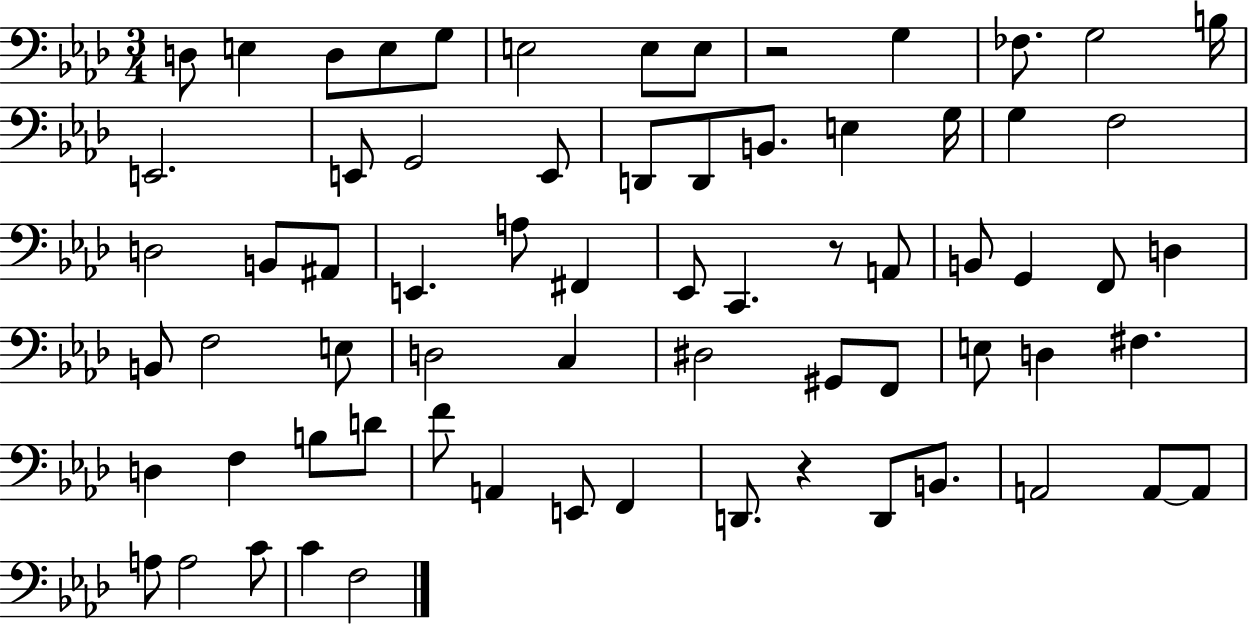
D3/e E3/q D3/e E3/e G3/e E3/h E3/e E3/e R/h G3/q Fb3/e. G3/h B3/s E2/h. E2/e G2/h E2/e D2/e D2/e B2/e. E3/q G3/s G3/q F3/h D3/h B2/e A#2/e E2/q. A3/e F#2/q Eb2/e C2/q. R/e A2/e B2/e G2/q F2/e D3/q B2/e F3/h E3/e D3/h C3/q D#3/h G#2/e F2/e E3/e D3/q F#3/q. D3/q F3/q B3/e D4/e F4/e A2/q E2/e F2/q D2/e. R/q D2/e B2/e. A2/h A2/e A2/e A3/e A3/h C4/e C4/q F3/h